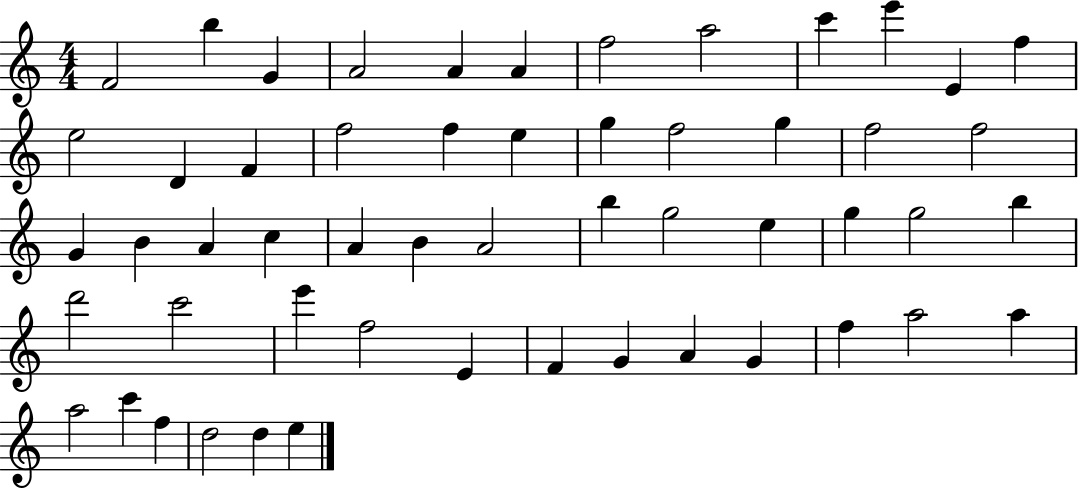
F4/h B5/q G4/q A4/h A4/q A4/q F5/h A5/h C6/q E6/q E4/q F5/q E5/h D4/q F4/q F5/h F5/q E5/q G5/q F5/h G5/q F5/h F5/h G4/q B4/q A4/q C5/q A4/q B4/q A4/h B5/q G5/h E5/q G5/q G5/h B5/q D6/h C6/h E6/q F5/h E4/q F4/q G4/q A4/q G4/q F5/q A5/h A5/q A5/h C6/q F5/q D5/h D5/q E5/q